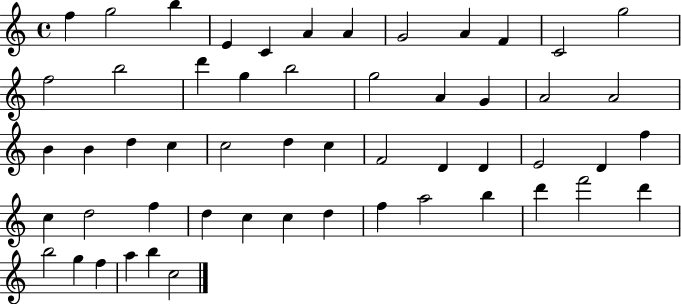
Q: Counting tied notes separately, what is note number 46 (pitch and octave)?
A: D6